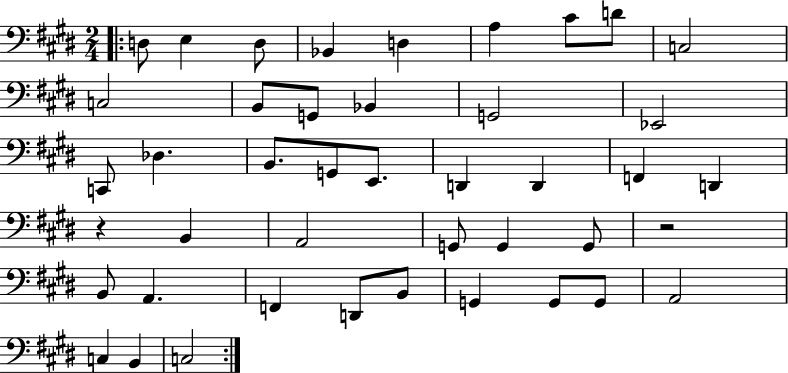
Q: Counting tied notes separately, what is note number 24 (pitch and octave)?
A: D2